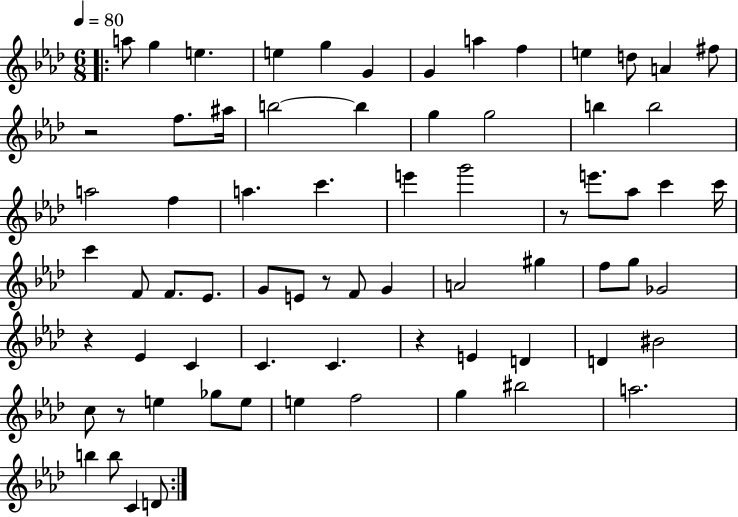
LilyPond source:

{
  \clef treble
  \numericTimeSignature
  \time 6/8
  \key aes \major
  \tempo 4 = 80
  \repeat volta 2 { \bar ".|:" a''8 g''4 e''4. | e''4 g''4 g'4 | g'4 a''4 f''4 | e''4 d''8 a'4 fis''8 | \break r2 f''8. ais''16 | b''2~ b''4 | g''4 g''2 | b''4 b''2 | \break a''2 f''4 | a''4. c'''4. | e'''4 g'''2 | r8 e'''8. aes''8 c'''4 c'''16 | \break c'''4 f'8 f'8. ees'8. | g'8 e'8 r8 f'8 g'4 | a'2 gis''4 | f''8 g''8 ges'2 | \break r4 ees'4 c'4 | c'4. c'4. | r4 e'4 d'4 | d'4 bis'2 | \break c''8 r8 e''4 ges''8 e''8 | e''4 f''2 | g''4 bis''2 | a''2. | \break b''4 b''8 c'4 d'8 | }
}